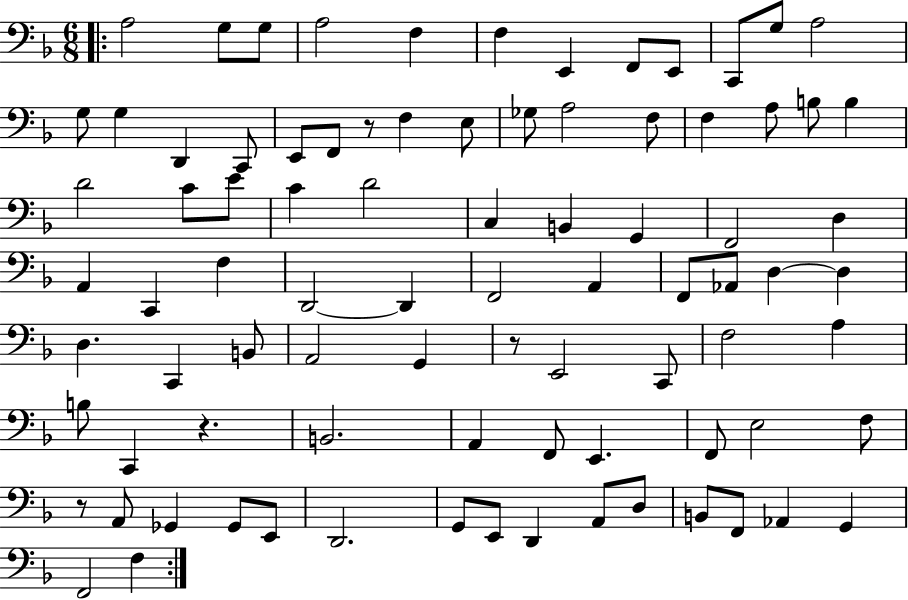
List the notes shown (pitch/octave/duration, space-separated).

A3/h G3/e G3/e A3/h F3/q F3/q E2/q F2/e E2/e C2/e G3/e A3/h G3/e G3/q D2/q C2/e E2/e F2/e R/e F3/q E3/e Gb3/e A3/h F3/e F3/q A3/e B3/e B3/q D4/h C4/e E4/e C4/q D4/h C3/q B2/q G2/q F2/h D3/q A2/q C2/q F3/q D2/h D2/q F2/h A2/q F2/e Ab2/e D3/q D3/q D3/q. C2/q B2/e A2/h G2/q R/e E2/h C2/e F3/h A3/q B3/e C2/q R/q. B2/h. A2/q F2/e E2/q. F2/e E3/h F3/e R/e A2/e Gb2/q Gb2/e E2/e D2/h. G2/e E2/e D2/q A2/e D3/e B2/e F2/e Ab2/q G2/q F2/h F3/q